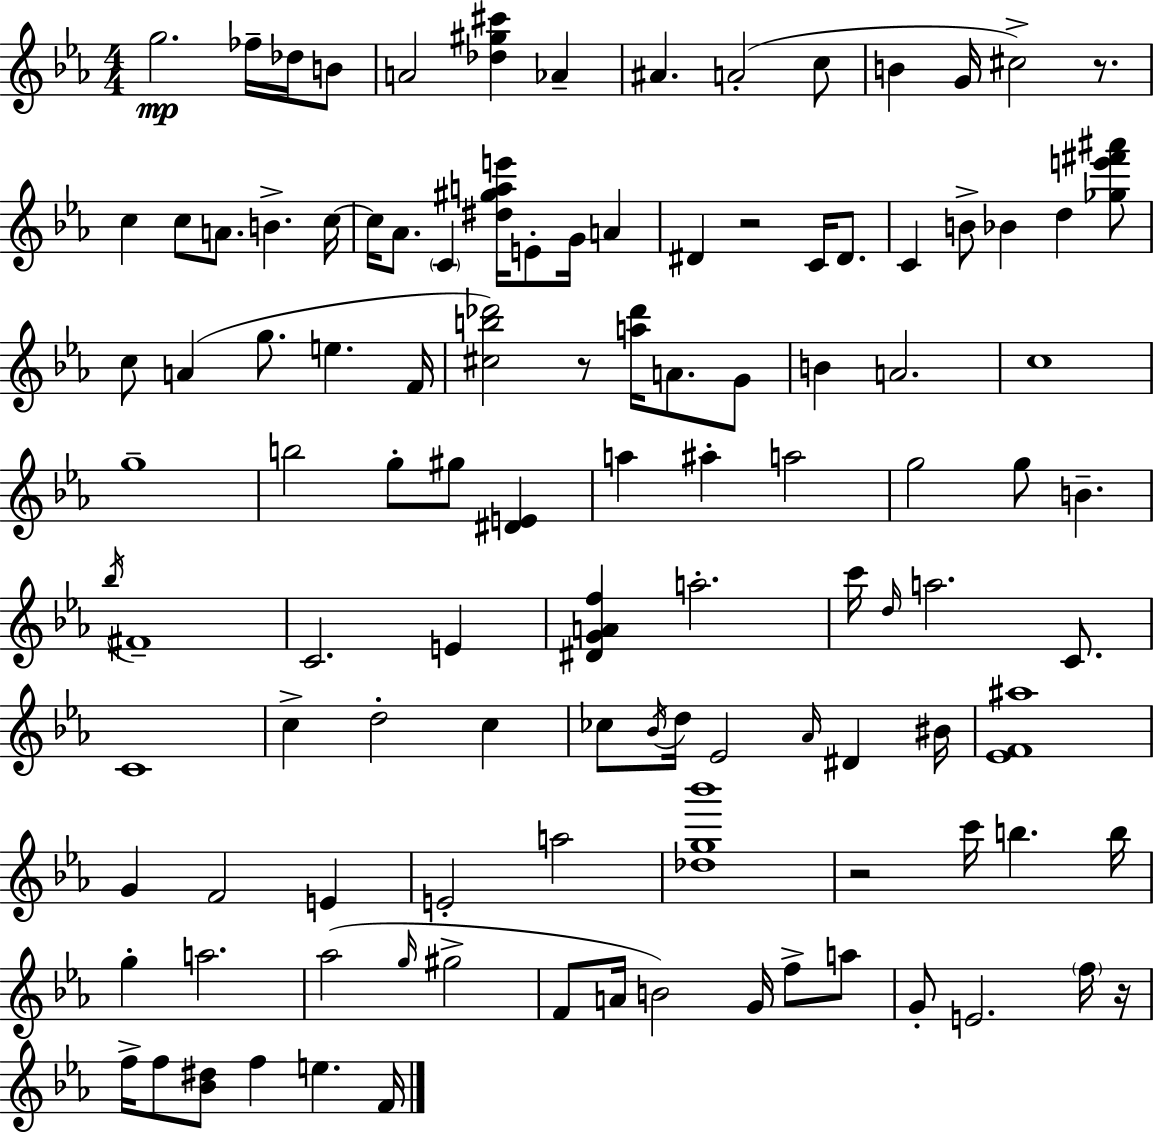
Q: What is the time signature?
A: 4/4